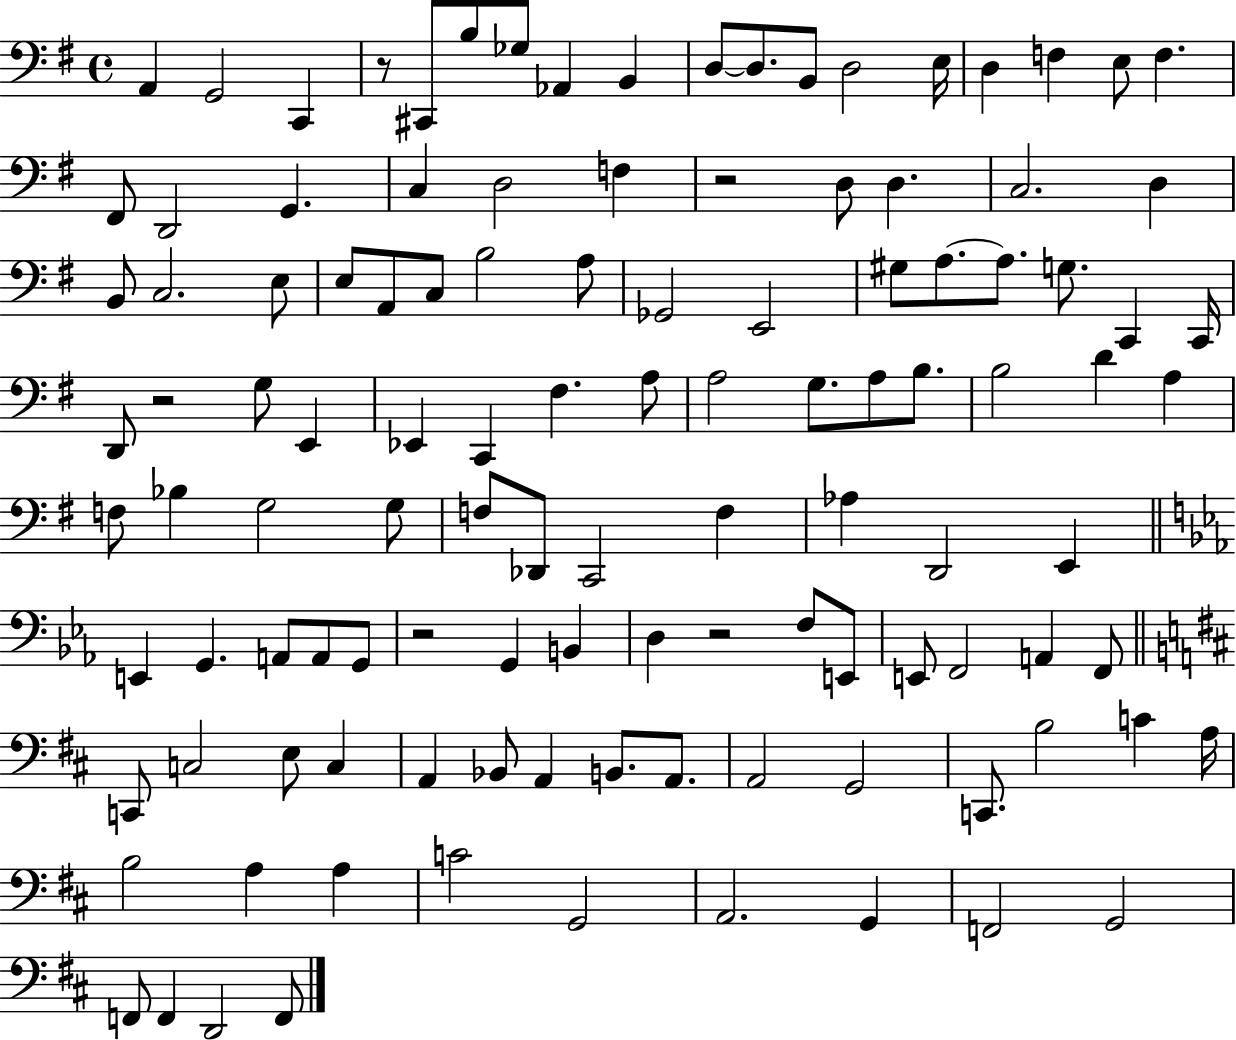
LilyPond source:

{
  \clef bass
  \time 4/4
  \defaultTimeSignature
  \key g \major
  a,4 g,2 c,4 | r8 cis,8 b8 ges8 aes,4 b,4 | d8~ d8. b,8 d2 e16 | d4 f4 e8 f4. | \break fis,8 d,2 g,4. | c4 d2 f4 | r2 d8 d4. | c2. d4 | \break b,8 c2. e8 | e8 a,8 c8 b2 a8 | ges,2 e,2 | gis8 a8.~ a8. g8. c,4 c,16 | \break d,8 r2 g8 e,4 | ees,4 c,4 fis4. a8 | a2 g8. a8 b8. | b2 d'4 a4 | \break f8 bes4 g2 g8 | f8 des,8 c,2 f4 | aes4 d,2 e,4 | \bar "||" \break \key ees \major e,4 g,4. a,8 a,8 g,8 | r2 g,4 b,4 | d4 r2 f8 e,8 | e,8 f,2 a,4 f,8 | \break \bar "||" \break \key d \major c,8 c2 e8 c4 | a,4 bes,8 a,4 b,8. a,8. | a,2 g,2 | c,8. b2 c'4 a16 | \break b2 a4 a4 | c'2 g,2 | a,2. g,4 | f,2 g,2 | \break f,8 f,4 d,2 f,8 | \bar "|."
}